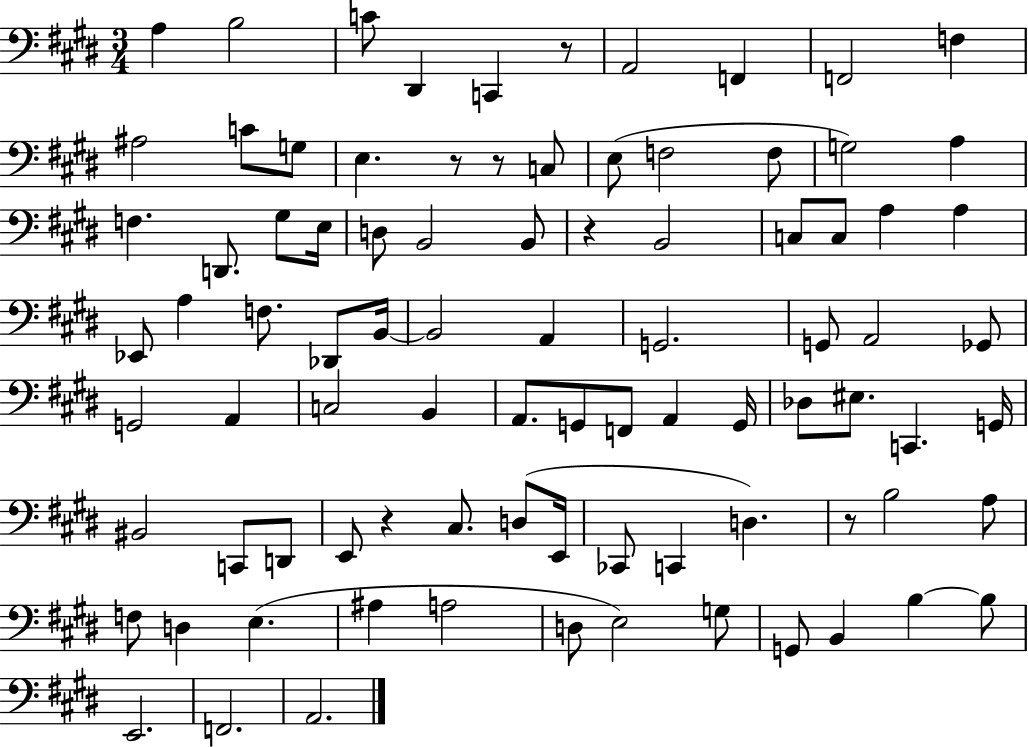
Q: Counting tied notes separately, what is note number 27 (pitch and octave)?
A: B2